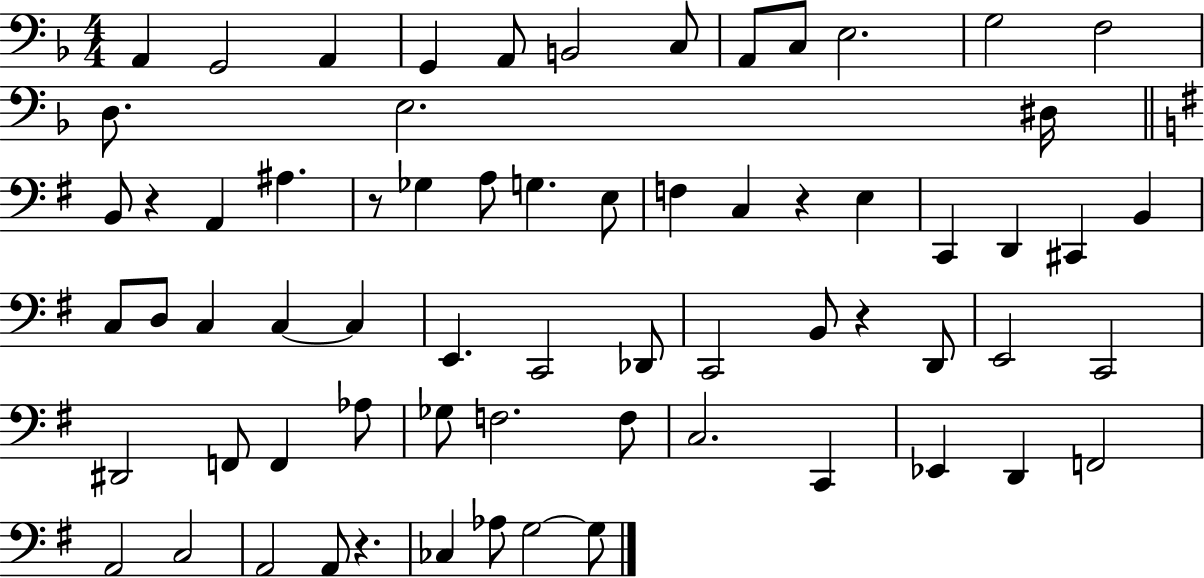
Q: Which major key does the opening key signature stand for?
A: F major